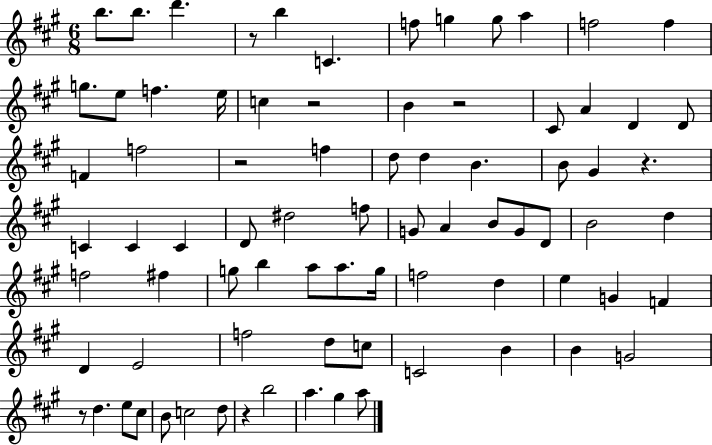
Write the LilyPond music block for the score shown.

{
  \clef treble
  \numericTimeSignature
  \time 6/8
  \key a \major
  b''8. b''8. d'''4. | r8 b''4 c'4. | f''8 g''4 g''8 a''4 | f''2 f''4 | \break g''8. e''8 f''4. e''16 | c''4 r2 | b'4 r2 | cis'8 a'4 d'4 d'8 | \break f'4 f''2 | r2 f''4 | d''8 d''4 b'4. | b'8 gis'4 r4. | \break c'4 c'4 c'4 | d'8 dis''2 f''8 | g'8 a'4 b'8 g'8 d'8 | b'2 d''4 | \break f''2 fis''4 | g''8 b''4 a''8 a''8. g''16 | f''2 d''4 | e''4 g'4 f'4 | \break d'4 e'2 | f''2 d''8 c''8 | c'2 b'4 | b'4 g'2 | \break r8 d''4. e''8 cis''8 | b'8 c''2 d''8 | r4 b''2 | a''4. gis''4 a''8 | \break \bar "|."
}